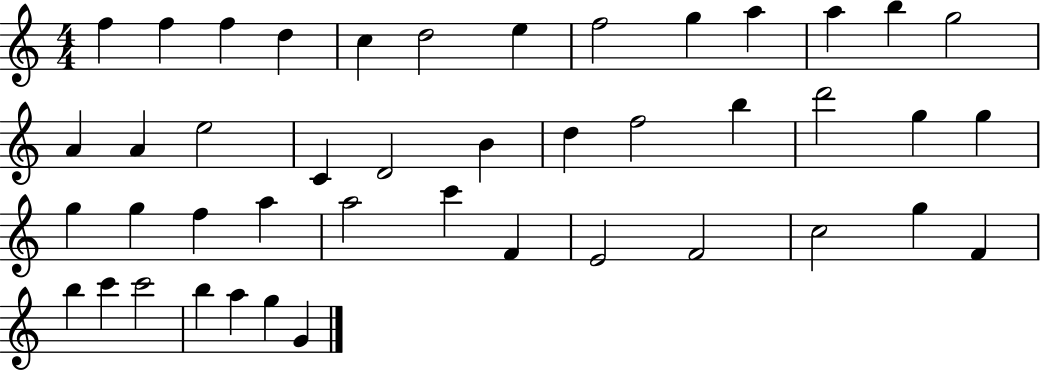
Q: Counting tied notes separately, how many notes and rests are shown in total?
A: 44